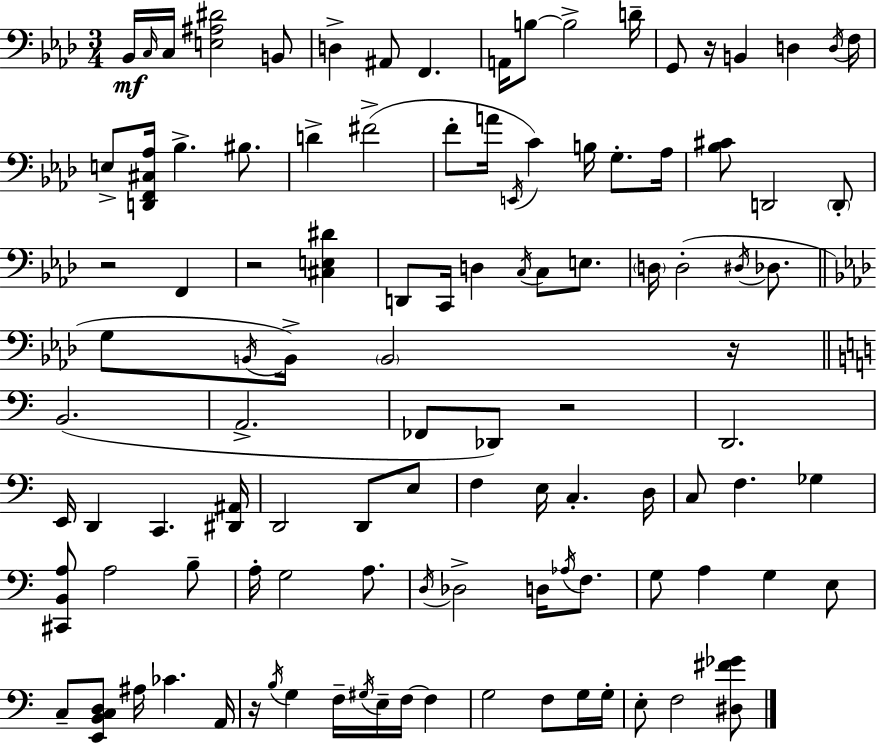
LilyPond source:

{
  \clef bass
  \numericTimeSignature
  \time 3/4
  \key aes \major
  bes,16\mf \grace { c16 } c16 <e ais dis'>2 b,8 | d4-> ais,8 f,4. | a,16 b8~ b2-> d'16-- | g,8 r16 b,4 d4 \acciaccatura { d16 } f16 | \break e8-> <d, f, cis aes>16 bes4.-> bis8. | d'4-> fis'2->( | f'8-. a'16 \acciaccatura { e,16 } c'4) b16 g8.-. aes16 | <bes cis'>8 d,2 \parenthesize d,8-. | \break r2 f,4 | r2 <cis e dis'>4 | d,8 c,16 d4 \acciaccatura { c16 } c8 e8. | \parenthesize d16 d2-.( \acciaccatura { dis16 } des8. | \break \bar "||" \break \key f \minor g8 \acciaccatura { b,16 } b,16->) \parenthesize b,2 r16 | \bar "||" \break \key c \major b,2.( | a,2.-> | fes,8 des,8) r2 | d,2. | \break e,16 d,4 c,4. <dis, ais,>16 | d,2 d,8 e8 | f4 e16 c4.-. d16 | c8 f4. ges4 | \break <cis, b, a>8 a2 b8-- | a16-. g2 a8. | \acciaccatura { d16 } des2-> d16 \acciaccatura { aes16 } f8. | g8 a4 g4 e8 | \break c8-- <e, b, c d>8 ais16 ces'4. a,16 | r16 \acciaccatura { b16 } g4 f16-- \acciaccatura { gis16 } e16-- f16~ f4 | g2 f8 g16 g16-. | e8-. f2 <dis fis' ges'>8 | \break \bar "|."
}